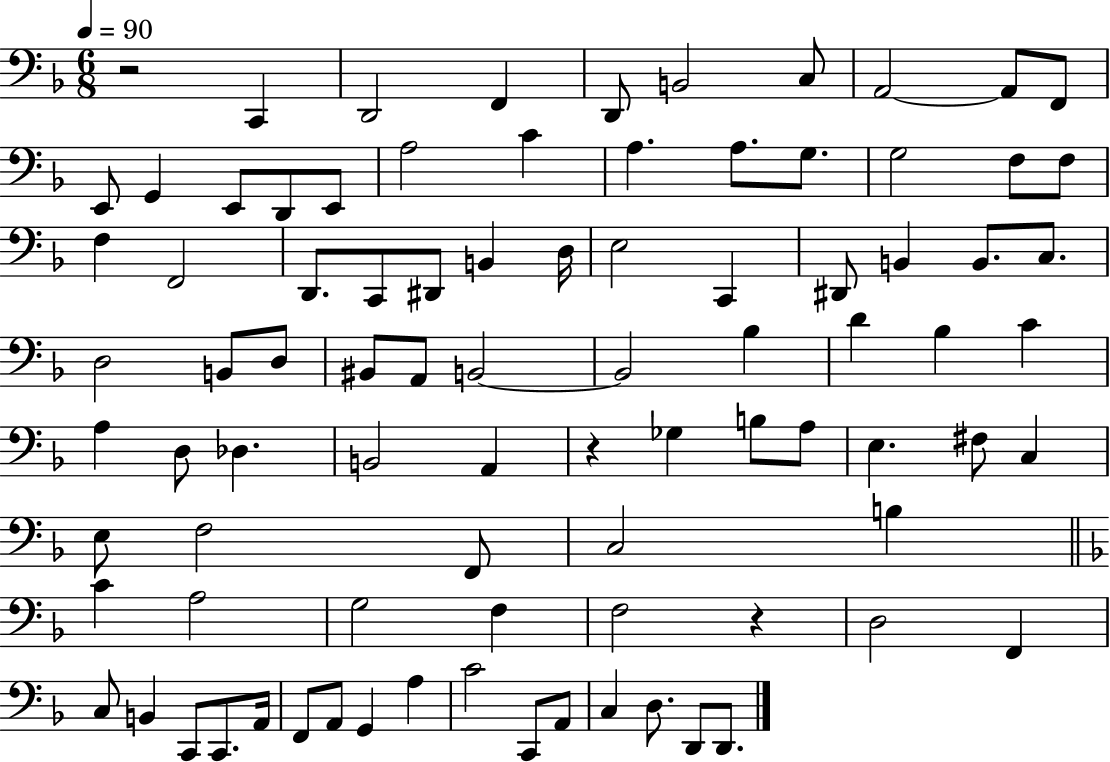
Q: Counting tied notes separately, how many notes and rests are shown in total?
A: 88